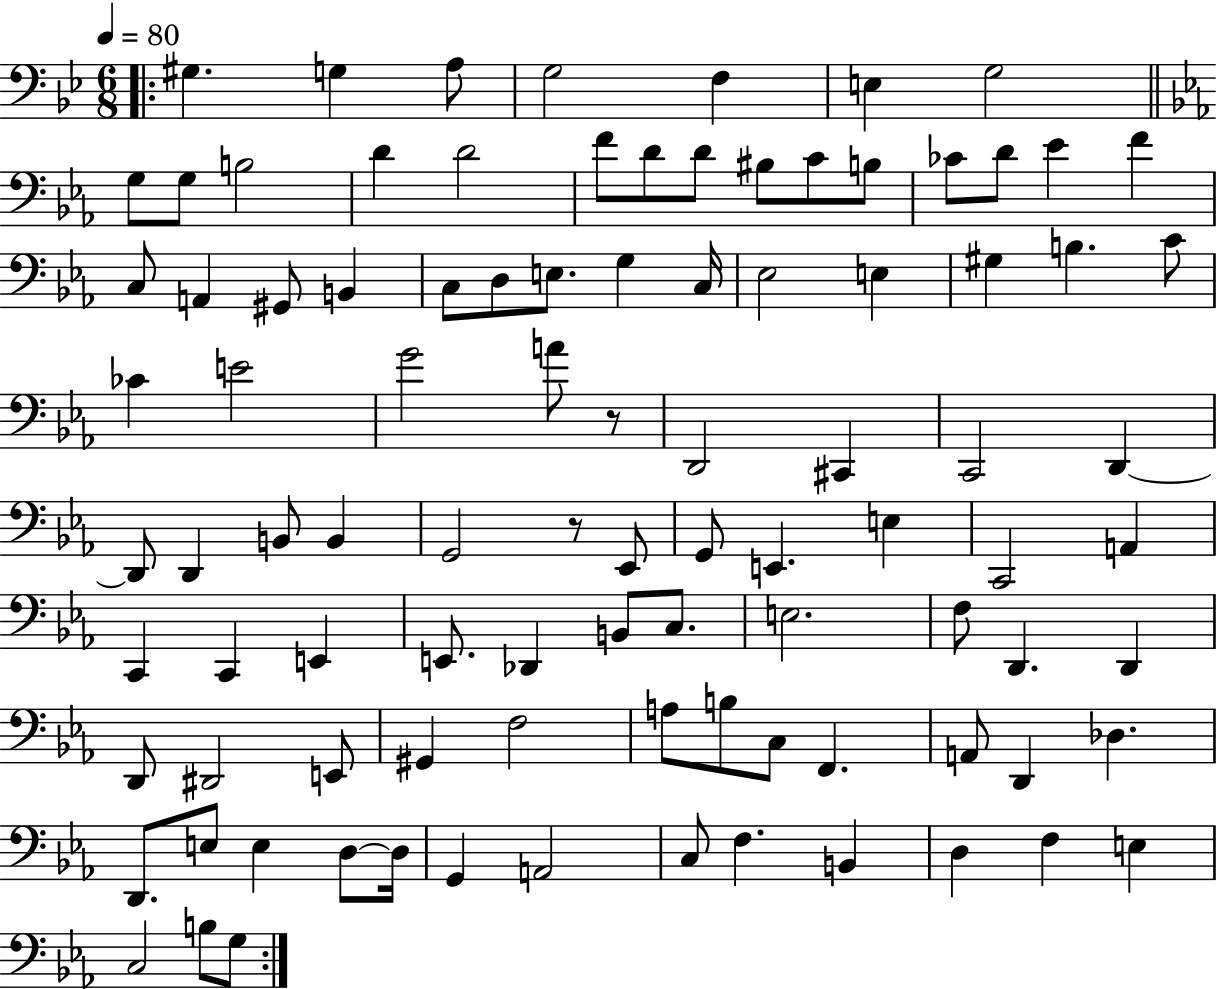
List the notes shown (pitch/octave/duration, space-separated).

G#3/q. G3/q A3/e G3/h F3/q E3/q G3/h G3/e G3/e B3/h D4/q D4/h F4/e D4/e D4/e B#3/e C4/e B3/e Cb4/e D4/e Eb4/q F4/q C3/e A2/q G#2/e B2/q C3/e D3/e E3/e. G3/q C3/s Eb3/h E3/q G#3/q B3/q. C4/e Cb4/q E4/h G4/h A4/e R/e D2/h C#2/q C2/h D2/q D2/e D2/q B2/e B2/q G2/h R/e Eb2/e G2/e E2/q. E3/q C2/h A2/q C2/q C2/q E2/q E2/e. Db2/q B2/e C3/e. E3/h. F3/e D2/q. D2/q D2/e D#2/h E2/e G#2/q F3/h A3/e B3/e C3/e F2/q. A2/e D2/q Db3/q. D2/e. E3/e E3/q D3/e D3/s G2/q A2/h C3/e F3/q. B2/q D3/q F3/q E3/q C3/h B3/e G3/e